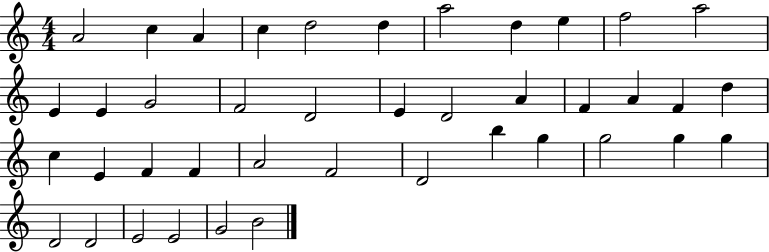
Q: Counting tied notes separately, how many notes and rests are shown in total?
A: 41